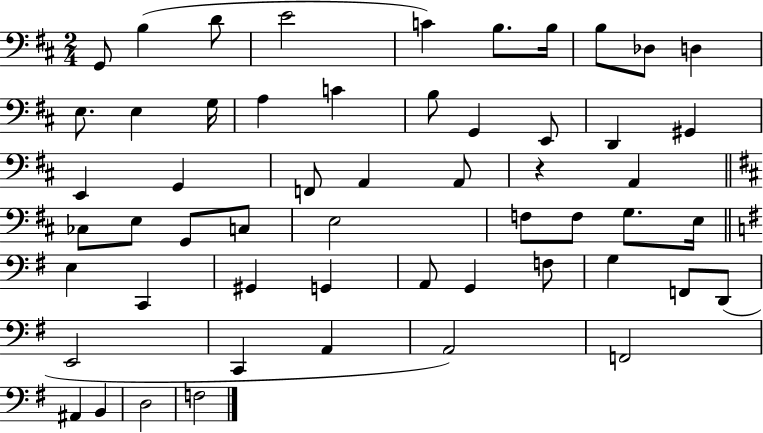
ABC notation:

X:1
T:
M:2/4
L:1/8
K:D clef=bass
G,, (B,2 D | E4 | =C2) B,3/2 B,/2 | B, _D, =D,2 |
E,3/2 E,2 G,/2 | A,2 =C2 | B, G,,2 E,, | D,,2 ^G,,2 |
E,,2 G,,2 | =F,, A,,2 A,, | z2 A,,2 ||
K:Bm clef=bass
_C, E, G,, =C, | E,4 | =F, =F, G,3/2 E,/2 ||
K:G clef=bass
E,2 C,,2 | ^G,,2 =G,,2 | A,, G,,2 =F, | G,2 =F,, (D,, |
E,,4 | C,,2 A,,2 | A,,4) | =F,,4 |
^A,,2 B,,2 | D,4 | =F,4 |]